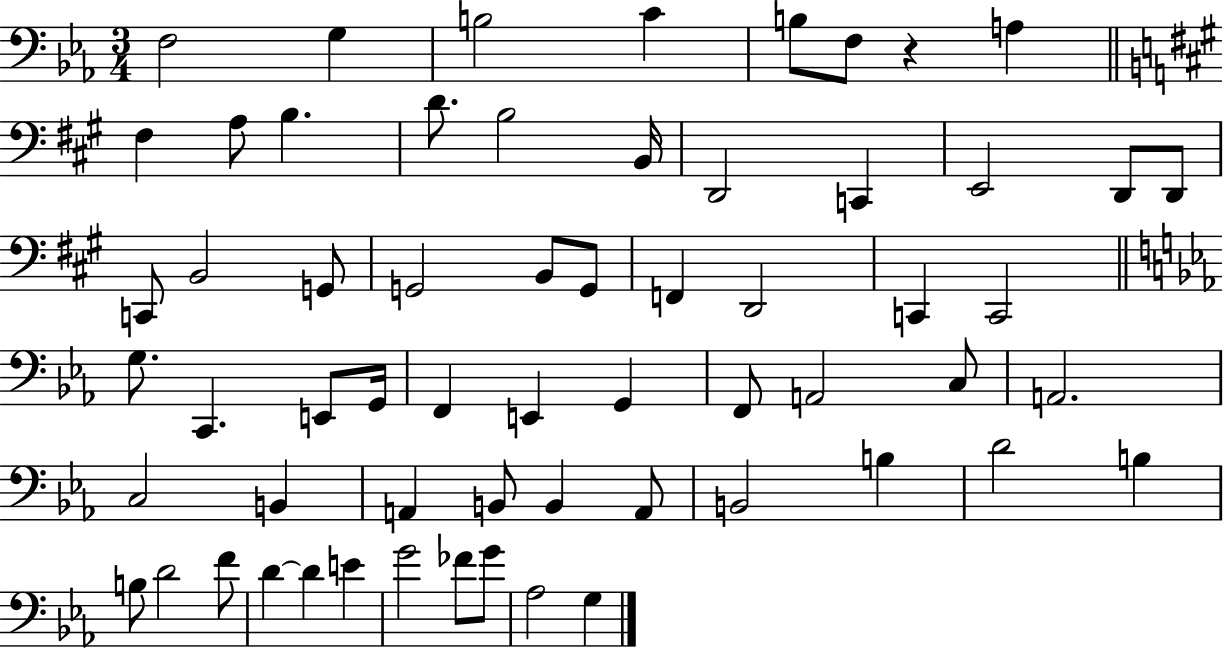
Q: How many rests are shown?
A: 1